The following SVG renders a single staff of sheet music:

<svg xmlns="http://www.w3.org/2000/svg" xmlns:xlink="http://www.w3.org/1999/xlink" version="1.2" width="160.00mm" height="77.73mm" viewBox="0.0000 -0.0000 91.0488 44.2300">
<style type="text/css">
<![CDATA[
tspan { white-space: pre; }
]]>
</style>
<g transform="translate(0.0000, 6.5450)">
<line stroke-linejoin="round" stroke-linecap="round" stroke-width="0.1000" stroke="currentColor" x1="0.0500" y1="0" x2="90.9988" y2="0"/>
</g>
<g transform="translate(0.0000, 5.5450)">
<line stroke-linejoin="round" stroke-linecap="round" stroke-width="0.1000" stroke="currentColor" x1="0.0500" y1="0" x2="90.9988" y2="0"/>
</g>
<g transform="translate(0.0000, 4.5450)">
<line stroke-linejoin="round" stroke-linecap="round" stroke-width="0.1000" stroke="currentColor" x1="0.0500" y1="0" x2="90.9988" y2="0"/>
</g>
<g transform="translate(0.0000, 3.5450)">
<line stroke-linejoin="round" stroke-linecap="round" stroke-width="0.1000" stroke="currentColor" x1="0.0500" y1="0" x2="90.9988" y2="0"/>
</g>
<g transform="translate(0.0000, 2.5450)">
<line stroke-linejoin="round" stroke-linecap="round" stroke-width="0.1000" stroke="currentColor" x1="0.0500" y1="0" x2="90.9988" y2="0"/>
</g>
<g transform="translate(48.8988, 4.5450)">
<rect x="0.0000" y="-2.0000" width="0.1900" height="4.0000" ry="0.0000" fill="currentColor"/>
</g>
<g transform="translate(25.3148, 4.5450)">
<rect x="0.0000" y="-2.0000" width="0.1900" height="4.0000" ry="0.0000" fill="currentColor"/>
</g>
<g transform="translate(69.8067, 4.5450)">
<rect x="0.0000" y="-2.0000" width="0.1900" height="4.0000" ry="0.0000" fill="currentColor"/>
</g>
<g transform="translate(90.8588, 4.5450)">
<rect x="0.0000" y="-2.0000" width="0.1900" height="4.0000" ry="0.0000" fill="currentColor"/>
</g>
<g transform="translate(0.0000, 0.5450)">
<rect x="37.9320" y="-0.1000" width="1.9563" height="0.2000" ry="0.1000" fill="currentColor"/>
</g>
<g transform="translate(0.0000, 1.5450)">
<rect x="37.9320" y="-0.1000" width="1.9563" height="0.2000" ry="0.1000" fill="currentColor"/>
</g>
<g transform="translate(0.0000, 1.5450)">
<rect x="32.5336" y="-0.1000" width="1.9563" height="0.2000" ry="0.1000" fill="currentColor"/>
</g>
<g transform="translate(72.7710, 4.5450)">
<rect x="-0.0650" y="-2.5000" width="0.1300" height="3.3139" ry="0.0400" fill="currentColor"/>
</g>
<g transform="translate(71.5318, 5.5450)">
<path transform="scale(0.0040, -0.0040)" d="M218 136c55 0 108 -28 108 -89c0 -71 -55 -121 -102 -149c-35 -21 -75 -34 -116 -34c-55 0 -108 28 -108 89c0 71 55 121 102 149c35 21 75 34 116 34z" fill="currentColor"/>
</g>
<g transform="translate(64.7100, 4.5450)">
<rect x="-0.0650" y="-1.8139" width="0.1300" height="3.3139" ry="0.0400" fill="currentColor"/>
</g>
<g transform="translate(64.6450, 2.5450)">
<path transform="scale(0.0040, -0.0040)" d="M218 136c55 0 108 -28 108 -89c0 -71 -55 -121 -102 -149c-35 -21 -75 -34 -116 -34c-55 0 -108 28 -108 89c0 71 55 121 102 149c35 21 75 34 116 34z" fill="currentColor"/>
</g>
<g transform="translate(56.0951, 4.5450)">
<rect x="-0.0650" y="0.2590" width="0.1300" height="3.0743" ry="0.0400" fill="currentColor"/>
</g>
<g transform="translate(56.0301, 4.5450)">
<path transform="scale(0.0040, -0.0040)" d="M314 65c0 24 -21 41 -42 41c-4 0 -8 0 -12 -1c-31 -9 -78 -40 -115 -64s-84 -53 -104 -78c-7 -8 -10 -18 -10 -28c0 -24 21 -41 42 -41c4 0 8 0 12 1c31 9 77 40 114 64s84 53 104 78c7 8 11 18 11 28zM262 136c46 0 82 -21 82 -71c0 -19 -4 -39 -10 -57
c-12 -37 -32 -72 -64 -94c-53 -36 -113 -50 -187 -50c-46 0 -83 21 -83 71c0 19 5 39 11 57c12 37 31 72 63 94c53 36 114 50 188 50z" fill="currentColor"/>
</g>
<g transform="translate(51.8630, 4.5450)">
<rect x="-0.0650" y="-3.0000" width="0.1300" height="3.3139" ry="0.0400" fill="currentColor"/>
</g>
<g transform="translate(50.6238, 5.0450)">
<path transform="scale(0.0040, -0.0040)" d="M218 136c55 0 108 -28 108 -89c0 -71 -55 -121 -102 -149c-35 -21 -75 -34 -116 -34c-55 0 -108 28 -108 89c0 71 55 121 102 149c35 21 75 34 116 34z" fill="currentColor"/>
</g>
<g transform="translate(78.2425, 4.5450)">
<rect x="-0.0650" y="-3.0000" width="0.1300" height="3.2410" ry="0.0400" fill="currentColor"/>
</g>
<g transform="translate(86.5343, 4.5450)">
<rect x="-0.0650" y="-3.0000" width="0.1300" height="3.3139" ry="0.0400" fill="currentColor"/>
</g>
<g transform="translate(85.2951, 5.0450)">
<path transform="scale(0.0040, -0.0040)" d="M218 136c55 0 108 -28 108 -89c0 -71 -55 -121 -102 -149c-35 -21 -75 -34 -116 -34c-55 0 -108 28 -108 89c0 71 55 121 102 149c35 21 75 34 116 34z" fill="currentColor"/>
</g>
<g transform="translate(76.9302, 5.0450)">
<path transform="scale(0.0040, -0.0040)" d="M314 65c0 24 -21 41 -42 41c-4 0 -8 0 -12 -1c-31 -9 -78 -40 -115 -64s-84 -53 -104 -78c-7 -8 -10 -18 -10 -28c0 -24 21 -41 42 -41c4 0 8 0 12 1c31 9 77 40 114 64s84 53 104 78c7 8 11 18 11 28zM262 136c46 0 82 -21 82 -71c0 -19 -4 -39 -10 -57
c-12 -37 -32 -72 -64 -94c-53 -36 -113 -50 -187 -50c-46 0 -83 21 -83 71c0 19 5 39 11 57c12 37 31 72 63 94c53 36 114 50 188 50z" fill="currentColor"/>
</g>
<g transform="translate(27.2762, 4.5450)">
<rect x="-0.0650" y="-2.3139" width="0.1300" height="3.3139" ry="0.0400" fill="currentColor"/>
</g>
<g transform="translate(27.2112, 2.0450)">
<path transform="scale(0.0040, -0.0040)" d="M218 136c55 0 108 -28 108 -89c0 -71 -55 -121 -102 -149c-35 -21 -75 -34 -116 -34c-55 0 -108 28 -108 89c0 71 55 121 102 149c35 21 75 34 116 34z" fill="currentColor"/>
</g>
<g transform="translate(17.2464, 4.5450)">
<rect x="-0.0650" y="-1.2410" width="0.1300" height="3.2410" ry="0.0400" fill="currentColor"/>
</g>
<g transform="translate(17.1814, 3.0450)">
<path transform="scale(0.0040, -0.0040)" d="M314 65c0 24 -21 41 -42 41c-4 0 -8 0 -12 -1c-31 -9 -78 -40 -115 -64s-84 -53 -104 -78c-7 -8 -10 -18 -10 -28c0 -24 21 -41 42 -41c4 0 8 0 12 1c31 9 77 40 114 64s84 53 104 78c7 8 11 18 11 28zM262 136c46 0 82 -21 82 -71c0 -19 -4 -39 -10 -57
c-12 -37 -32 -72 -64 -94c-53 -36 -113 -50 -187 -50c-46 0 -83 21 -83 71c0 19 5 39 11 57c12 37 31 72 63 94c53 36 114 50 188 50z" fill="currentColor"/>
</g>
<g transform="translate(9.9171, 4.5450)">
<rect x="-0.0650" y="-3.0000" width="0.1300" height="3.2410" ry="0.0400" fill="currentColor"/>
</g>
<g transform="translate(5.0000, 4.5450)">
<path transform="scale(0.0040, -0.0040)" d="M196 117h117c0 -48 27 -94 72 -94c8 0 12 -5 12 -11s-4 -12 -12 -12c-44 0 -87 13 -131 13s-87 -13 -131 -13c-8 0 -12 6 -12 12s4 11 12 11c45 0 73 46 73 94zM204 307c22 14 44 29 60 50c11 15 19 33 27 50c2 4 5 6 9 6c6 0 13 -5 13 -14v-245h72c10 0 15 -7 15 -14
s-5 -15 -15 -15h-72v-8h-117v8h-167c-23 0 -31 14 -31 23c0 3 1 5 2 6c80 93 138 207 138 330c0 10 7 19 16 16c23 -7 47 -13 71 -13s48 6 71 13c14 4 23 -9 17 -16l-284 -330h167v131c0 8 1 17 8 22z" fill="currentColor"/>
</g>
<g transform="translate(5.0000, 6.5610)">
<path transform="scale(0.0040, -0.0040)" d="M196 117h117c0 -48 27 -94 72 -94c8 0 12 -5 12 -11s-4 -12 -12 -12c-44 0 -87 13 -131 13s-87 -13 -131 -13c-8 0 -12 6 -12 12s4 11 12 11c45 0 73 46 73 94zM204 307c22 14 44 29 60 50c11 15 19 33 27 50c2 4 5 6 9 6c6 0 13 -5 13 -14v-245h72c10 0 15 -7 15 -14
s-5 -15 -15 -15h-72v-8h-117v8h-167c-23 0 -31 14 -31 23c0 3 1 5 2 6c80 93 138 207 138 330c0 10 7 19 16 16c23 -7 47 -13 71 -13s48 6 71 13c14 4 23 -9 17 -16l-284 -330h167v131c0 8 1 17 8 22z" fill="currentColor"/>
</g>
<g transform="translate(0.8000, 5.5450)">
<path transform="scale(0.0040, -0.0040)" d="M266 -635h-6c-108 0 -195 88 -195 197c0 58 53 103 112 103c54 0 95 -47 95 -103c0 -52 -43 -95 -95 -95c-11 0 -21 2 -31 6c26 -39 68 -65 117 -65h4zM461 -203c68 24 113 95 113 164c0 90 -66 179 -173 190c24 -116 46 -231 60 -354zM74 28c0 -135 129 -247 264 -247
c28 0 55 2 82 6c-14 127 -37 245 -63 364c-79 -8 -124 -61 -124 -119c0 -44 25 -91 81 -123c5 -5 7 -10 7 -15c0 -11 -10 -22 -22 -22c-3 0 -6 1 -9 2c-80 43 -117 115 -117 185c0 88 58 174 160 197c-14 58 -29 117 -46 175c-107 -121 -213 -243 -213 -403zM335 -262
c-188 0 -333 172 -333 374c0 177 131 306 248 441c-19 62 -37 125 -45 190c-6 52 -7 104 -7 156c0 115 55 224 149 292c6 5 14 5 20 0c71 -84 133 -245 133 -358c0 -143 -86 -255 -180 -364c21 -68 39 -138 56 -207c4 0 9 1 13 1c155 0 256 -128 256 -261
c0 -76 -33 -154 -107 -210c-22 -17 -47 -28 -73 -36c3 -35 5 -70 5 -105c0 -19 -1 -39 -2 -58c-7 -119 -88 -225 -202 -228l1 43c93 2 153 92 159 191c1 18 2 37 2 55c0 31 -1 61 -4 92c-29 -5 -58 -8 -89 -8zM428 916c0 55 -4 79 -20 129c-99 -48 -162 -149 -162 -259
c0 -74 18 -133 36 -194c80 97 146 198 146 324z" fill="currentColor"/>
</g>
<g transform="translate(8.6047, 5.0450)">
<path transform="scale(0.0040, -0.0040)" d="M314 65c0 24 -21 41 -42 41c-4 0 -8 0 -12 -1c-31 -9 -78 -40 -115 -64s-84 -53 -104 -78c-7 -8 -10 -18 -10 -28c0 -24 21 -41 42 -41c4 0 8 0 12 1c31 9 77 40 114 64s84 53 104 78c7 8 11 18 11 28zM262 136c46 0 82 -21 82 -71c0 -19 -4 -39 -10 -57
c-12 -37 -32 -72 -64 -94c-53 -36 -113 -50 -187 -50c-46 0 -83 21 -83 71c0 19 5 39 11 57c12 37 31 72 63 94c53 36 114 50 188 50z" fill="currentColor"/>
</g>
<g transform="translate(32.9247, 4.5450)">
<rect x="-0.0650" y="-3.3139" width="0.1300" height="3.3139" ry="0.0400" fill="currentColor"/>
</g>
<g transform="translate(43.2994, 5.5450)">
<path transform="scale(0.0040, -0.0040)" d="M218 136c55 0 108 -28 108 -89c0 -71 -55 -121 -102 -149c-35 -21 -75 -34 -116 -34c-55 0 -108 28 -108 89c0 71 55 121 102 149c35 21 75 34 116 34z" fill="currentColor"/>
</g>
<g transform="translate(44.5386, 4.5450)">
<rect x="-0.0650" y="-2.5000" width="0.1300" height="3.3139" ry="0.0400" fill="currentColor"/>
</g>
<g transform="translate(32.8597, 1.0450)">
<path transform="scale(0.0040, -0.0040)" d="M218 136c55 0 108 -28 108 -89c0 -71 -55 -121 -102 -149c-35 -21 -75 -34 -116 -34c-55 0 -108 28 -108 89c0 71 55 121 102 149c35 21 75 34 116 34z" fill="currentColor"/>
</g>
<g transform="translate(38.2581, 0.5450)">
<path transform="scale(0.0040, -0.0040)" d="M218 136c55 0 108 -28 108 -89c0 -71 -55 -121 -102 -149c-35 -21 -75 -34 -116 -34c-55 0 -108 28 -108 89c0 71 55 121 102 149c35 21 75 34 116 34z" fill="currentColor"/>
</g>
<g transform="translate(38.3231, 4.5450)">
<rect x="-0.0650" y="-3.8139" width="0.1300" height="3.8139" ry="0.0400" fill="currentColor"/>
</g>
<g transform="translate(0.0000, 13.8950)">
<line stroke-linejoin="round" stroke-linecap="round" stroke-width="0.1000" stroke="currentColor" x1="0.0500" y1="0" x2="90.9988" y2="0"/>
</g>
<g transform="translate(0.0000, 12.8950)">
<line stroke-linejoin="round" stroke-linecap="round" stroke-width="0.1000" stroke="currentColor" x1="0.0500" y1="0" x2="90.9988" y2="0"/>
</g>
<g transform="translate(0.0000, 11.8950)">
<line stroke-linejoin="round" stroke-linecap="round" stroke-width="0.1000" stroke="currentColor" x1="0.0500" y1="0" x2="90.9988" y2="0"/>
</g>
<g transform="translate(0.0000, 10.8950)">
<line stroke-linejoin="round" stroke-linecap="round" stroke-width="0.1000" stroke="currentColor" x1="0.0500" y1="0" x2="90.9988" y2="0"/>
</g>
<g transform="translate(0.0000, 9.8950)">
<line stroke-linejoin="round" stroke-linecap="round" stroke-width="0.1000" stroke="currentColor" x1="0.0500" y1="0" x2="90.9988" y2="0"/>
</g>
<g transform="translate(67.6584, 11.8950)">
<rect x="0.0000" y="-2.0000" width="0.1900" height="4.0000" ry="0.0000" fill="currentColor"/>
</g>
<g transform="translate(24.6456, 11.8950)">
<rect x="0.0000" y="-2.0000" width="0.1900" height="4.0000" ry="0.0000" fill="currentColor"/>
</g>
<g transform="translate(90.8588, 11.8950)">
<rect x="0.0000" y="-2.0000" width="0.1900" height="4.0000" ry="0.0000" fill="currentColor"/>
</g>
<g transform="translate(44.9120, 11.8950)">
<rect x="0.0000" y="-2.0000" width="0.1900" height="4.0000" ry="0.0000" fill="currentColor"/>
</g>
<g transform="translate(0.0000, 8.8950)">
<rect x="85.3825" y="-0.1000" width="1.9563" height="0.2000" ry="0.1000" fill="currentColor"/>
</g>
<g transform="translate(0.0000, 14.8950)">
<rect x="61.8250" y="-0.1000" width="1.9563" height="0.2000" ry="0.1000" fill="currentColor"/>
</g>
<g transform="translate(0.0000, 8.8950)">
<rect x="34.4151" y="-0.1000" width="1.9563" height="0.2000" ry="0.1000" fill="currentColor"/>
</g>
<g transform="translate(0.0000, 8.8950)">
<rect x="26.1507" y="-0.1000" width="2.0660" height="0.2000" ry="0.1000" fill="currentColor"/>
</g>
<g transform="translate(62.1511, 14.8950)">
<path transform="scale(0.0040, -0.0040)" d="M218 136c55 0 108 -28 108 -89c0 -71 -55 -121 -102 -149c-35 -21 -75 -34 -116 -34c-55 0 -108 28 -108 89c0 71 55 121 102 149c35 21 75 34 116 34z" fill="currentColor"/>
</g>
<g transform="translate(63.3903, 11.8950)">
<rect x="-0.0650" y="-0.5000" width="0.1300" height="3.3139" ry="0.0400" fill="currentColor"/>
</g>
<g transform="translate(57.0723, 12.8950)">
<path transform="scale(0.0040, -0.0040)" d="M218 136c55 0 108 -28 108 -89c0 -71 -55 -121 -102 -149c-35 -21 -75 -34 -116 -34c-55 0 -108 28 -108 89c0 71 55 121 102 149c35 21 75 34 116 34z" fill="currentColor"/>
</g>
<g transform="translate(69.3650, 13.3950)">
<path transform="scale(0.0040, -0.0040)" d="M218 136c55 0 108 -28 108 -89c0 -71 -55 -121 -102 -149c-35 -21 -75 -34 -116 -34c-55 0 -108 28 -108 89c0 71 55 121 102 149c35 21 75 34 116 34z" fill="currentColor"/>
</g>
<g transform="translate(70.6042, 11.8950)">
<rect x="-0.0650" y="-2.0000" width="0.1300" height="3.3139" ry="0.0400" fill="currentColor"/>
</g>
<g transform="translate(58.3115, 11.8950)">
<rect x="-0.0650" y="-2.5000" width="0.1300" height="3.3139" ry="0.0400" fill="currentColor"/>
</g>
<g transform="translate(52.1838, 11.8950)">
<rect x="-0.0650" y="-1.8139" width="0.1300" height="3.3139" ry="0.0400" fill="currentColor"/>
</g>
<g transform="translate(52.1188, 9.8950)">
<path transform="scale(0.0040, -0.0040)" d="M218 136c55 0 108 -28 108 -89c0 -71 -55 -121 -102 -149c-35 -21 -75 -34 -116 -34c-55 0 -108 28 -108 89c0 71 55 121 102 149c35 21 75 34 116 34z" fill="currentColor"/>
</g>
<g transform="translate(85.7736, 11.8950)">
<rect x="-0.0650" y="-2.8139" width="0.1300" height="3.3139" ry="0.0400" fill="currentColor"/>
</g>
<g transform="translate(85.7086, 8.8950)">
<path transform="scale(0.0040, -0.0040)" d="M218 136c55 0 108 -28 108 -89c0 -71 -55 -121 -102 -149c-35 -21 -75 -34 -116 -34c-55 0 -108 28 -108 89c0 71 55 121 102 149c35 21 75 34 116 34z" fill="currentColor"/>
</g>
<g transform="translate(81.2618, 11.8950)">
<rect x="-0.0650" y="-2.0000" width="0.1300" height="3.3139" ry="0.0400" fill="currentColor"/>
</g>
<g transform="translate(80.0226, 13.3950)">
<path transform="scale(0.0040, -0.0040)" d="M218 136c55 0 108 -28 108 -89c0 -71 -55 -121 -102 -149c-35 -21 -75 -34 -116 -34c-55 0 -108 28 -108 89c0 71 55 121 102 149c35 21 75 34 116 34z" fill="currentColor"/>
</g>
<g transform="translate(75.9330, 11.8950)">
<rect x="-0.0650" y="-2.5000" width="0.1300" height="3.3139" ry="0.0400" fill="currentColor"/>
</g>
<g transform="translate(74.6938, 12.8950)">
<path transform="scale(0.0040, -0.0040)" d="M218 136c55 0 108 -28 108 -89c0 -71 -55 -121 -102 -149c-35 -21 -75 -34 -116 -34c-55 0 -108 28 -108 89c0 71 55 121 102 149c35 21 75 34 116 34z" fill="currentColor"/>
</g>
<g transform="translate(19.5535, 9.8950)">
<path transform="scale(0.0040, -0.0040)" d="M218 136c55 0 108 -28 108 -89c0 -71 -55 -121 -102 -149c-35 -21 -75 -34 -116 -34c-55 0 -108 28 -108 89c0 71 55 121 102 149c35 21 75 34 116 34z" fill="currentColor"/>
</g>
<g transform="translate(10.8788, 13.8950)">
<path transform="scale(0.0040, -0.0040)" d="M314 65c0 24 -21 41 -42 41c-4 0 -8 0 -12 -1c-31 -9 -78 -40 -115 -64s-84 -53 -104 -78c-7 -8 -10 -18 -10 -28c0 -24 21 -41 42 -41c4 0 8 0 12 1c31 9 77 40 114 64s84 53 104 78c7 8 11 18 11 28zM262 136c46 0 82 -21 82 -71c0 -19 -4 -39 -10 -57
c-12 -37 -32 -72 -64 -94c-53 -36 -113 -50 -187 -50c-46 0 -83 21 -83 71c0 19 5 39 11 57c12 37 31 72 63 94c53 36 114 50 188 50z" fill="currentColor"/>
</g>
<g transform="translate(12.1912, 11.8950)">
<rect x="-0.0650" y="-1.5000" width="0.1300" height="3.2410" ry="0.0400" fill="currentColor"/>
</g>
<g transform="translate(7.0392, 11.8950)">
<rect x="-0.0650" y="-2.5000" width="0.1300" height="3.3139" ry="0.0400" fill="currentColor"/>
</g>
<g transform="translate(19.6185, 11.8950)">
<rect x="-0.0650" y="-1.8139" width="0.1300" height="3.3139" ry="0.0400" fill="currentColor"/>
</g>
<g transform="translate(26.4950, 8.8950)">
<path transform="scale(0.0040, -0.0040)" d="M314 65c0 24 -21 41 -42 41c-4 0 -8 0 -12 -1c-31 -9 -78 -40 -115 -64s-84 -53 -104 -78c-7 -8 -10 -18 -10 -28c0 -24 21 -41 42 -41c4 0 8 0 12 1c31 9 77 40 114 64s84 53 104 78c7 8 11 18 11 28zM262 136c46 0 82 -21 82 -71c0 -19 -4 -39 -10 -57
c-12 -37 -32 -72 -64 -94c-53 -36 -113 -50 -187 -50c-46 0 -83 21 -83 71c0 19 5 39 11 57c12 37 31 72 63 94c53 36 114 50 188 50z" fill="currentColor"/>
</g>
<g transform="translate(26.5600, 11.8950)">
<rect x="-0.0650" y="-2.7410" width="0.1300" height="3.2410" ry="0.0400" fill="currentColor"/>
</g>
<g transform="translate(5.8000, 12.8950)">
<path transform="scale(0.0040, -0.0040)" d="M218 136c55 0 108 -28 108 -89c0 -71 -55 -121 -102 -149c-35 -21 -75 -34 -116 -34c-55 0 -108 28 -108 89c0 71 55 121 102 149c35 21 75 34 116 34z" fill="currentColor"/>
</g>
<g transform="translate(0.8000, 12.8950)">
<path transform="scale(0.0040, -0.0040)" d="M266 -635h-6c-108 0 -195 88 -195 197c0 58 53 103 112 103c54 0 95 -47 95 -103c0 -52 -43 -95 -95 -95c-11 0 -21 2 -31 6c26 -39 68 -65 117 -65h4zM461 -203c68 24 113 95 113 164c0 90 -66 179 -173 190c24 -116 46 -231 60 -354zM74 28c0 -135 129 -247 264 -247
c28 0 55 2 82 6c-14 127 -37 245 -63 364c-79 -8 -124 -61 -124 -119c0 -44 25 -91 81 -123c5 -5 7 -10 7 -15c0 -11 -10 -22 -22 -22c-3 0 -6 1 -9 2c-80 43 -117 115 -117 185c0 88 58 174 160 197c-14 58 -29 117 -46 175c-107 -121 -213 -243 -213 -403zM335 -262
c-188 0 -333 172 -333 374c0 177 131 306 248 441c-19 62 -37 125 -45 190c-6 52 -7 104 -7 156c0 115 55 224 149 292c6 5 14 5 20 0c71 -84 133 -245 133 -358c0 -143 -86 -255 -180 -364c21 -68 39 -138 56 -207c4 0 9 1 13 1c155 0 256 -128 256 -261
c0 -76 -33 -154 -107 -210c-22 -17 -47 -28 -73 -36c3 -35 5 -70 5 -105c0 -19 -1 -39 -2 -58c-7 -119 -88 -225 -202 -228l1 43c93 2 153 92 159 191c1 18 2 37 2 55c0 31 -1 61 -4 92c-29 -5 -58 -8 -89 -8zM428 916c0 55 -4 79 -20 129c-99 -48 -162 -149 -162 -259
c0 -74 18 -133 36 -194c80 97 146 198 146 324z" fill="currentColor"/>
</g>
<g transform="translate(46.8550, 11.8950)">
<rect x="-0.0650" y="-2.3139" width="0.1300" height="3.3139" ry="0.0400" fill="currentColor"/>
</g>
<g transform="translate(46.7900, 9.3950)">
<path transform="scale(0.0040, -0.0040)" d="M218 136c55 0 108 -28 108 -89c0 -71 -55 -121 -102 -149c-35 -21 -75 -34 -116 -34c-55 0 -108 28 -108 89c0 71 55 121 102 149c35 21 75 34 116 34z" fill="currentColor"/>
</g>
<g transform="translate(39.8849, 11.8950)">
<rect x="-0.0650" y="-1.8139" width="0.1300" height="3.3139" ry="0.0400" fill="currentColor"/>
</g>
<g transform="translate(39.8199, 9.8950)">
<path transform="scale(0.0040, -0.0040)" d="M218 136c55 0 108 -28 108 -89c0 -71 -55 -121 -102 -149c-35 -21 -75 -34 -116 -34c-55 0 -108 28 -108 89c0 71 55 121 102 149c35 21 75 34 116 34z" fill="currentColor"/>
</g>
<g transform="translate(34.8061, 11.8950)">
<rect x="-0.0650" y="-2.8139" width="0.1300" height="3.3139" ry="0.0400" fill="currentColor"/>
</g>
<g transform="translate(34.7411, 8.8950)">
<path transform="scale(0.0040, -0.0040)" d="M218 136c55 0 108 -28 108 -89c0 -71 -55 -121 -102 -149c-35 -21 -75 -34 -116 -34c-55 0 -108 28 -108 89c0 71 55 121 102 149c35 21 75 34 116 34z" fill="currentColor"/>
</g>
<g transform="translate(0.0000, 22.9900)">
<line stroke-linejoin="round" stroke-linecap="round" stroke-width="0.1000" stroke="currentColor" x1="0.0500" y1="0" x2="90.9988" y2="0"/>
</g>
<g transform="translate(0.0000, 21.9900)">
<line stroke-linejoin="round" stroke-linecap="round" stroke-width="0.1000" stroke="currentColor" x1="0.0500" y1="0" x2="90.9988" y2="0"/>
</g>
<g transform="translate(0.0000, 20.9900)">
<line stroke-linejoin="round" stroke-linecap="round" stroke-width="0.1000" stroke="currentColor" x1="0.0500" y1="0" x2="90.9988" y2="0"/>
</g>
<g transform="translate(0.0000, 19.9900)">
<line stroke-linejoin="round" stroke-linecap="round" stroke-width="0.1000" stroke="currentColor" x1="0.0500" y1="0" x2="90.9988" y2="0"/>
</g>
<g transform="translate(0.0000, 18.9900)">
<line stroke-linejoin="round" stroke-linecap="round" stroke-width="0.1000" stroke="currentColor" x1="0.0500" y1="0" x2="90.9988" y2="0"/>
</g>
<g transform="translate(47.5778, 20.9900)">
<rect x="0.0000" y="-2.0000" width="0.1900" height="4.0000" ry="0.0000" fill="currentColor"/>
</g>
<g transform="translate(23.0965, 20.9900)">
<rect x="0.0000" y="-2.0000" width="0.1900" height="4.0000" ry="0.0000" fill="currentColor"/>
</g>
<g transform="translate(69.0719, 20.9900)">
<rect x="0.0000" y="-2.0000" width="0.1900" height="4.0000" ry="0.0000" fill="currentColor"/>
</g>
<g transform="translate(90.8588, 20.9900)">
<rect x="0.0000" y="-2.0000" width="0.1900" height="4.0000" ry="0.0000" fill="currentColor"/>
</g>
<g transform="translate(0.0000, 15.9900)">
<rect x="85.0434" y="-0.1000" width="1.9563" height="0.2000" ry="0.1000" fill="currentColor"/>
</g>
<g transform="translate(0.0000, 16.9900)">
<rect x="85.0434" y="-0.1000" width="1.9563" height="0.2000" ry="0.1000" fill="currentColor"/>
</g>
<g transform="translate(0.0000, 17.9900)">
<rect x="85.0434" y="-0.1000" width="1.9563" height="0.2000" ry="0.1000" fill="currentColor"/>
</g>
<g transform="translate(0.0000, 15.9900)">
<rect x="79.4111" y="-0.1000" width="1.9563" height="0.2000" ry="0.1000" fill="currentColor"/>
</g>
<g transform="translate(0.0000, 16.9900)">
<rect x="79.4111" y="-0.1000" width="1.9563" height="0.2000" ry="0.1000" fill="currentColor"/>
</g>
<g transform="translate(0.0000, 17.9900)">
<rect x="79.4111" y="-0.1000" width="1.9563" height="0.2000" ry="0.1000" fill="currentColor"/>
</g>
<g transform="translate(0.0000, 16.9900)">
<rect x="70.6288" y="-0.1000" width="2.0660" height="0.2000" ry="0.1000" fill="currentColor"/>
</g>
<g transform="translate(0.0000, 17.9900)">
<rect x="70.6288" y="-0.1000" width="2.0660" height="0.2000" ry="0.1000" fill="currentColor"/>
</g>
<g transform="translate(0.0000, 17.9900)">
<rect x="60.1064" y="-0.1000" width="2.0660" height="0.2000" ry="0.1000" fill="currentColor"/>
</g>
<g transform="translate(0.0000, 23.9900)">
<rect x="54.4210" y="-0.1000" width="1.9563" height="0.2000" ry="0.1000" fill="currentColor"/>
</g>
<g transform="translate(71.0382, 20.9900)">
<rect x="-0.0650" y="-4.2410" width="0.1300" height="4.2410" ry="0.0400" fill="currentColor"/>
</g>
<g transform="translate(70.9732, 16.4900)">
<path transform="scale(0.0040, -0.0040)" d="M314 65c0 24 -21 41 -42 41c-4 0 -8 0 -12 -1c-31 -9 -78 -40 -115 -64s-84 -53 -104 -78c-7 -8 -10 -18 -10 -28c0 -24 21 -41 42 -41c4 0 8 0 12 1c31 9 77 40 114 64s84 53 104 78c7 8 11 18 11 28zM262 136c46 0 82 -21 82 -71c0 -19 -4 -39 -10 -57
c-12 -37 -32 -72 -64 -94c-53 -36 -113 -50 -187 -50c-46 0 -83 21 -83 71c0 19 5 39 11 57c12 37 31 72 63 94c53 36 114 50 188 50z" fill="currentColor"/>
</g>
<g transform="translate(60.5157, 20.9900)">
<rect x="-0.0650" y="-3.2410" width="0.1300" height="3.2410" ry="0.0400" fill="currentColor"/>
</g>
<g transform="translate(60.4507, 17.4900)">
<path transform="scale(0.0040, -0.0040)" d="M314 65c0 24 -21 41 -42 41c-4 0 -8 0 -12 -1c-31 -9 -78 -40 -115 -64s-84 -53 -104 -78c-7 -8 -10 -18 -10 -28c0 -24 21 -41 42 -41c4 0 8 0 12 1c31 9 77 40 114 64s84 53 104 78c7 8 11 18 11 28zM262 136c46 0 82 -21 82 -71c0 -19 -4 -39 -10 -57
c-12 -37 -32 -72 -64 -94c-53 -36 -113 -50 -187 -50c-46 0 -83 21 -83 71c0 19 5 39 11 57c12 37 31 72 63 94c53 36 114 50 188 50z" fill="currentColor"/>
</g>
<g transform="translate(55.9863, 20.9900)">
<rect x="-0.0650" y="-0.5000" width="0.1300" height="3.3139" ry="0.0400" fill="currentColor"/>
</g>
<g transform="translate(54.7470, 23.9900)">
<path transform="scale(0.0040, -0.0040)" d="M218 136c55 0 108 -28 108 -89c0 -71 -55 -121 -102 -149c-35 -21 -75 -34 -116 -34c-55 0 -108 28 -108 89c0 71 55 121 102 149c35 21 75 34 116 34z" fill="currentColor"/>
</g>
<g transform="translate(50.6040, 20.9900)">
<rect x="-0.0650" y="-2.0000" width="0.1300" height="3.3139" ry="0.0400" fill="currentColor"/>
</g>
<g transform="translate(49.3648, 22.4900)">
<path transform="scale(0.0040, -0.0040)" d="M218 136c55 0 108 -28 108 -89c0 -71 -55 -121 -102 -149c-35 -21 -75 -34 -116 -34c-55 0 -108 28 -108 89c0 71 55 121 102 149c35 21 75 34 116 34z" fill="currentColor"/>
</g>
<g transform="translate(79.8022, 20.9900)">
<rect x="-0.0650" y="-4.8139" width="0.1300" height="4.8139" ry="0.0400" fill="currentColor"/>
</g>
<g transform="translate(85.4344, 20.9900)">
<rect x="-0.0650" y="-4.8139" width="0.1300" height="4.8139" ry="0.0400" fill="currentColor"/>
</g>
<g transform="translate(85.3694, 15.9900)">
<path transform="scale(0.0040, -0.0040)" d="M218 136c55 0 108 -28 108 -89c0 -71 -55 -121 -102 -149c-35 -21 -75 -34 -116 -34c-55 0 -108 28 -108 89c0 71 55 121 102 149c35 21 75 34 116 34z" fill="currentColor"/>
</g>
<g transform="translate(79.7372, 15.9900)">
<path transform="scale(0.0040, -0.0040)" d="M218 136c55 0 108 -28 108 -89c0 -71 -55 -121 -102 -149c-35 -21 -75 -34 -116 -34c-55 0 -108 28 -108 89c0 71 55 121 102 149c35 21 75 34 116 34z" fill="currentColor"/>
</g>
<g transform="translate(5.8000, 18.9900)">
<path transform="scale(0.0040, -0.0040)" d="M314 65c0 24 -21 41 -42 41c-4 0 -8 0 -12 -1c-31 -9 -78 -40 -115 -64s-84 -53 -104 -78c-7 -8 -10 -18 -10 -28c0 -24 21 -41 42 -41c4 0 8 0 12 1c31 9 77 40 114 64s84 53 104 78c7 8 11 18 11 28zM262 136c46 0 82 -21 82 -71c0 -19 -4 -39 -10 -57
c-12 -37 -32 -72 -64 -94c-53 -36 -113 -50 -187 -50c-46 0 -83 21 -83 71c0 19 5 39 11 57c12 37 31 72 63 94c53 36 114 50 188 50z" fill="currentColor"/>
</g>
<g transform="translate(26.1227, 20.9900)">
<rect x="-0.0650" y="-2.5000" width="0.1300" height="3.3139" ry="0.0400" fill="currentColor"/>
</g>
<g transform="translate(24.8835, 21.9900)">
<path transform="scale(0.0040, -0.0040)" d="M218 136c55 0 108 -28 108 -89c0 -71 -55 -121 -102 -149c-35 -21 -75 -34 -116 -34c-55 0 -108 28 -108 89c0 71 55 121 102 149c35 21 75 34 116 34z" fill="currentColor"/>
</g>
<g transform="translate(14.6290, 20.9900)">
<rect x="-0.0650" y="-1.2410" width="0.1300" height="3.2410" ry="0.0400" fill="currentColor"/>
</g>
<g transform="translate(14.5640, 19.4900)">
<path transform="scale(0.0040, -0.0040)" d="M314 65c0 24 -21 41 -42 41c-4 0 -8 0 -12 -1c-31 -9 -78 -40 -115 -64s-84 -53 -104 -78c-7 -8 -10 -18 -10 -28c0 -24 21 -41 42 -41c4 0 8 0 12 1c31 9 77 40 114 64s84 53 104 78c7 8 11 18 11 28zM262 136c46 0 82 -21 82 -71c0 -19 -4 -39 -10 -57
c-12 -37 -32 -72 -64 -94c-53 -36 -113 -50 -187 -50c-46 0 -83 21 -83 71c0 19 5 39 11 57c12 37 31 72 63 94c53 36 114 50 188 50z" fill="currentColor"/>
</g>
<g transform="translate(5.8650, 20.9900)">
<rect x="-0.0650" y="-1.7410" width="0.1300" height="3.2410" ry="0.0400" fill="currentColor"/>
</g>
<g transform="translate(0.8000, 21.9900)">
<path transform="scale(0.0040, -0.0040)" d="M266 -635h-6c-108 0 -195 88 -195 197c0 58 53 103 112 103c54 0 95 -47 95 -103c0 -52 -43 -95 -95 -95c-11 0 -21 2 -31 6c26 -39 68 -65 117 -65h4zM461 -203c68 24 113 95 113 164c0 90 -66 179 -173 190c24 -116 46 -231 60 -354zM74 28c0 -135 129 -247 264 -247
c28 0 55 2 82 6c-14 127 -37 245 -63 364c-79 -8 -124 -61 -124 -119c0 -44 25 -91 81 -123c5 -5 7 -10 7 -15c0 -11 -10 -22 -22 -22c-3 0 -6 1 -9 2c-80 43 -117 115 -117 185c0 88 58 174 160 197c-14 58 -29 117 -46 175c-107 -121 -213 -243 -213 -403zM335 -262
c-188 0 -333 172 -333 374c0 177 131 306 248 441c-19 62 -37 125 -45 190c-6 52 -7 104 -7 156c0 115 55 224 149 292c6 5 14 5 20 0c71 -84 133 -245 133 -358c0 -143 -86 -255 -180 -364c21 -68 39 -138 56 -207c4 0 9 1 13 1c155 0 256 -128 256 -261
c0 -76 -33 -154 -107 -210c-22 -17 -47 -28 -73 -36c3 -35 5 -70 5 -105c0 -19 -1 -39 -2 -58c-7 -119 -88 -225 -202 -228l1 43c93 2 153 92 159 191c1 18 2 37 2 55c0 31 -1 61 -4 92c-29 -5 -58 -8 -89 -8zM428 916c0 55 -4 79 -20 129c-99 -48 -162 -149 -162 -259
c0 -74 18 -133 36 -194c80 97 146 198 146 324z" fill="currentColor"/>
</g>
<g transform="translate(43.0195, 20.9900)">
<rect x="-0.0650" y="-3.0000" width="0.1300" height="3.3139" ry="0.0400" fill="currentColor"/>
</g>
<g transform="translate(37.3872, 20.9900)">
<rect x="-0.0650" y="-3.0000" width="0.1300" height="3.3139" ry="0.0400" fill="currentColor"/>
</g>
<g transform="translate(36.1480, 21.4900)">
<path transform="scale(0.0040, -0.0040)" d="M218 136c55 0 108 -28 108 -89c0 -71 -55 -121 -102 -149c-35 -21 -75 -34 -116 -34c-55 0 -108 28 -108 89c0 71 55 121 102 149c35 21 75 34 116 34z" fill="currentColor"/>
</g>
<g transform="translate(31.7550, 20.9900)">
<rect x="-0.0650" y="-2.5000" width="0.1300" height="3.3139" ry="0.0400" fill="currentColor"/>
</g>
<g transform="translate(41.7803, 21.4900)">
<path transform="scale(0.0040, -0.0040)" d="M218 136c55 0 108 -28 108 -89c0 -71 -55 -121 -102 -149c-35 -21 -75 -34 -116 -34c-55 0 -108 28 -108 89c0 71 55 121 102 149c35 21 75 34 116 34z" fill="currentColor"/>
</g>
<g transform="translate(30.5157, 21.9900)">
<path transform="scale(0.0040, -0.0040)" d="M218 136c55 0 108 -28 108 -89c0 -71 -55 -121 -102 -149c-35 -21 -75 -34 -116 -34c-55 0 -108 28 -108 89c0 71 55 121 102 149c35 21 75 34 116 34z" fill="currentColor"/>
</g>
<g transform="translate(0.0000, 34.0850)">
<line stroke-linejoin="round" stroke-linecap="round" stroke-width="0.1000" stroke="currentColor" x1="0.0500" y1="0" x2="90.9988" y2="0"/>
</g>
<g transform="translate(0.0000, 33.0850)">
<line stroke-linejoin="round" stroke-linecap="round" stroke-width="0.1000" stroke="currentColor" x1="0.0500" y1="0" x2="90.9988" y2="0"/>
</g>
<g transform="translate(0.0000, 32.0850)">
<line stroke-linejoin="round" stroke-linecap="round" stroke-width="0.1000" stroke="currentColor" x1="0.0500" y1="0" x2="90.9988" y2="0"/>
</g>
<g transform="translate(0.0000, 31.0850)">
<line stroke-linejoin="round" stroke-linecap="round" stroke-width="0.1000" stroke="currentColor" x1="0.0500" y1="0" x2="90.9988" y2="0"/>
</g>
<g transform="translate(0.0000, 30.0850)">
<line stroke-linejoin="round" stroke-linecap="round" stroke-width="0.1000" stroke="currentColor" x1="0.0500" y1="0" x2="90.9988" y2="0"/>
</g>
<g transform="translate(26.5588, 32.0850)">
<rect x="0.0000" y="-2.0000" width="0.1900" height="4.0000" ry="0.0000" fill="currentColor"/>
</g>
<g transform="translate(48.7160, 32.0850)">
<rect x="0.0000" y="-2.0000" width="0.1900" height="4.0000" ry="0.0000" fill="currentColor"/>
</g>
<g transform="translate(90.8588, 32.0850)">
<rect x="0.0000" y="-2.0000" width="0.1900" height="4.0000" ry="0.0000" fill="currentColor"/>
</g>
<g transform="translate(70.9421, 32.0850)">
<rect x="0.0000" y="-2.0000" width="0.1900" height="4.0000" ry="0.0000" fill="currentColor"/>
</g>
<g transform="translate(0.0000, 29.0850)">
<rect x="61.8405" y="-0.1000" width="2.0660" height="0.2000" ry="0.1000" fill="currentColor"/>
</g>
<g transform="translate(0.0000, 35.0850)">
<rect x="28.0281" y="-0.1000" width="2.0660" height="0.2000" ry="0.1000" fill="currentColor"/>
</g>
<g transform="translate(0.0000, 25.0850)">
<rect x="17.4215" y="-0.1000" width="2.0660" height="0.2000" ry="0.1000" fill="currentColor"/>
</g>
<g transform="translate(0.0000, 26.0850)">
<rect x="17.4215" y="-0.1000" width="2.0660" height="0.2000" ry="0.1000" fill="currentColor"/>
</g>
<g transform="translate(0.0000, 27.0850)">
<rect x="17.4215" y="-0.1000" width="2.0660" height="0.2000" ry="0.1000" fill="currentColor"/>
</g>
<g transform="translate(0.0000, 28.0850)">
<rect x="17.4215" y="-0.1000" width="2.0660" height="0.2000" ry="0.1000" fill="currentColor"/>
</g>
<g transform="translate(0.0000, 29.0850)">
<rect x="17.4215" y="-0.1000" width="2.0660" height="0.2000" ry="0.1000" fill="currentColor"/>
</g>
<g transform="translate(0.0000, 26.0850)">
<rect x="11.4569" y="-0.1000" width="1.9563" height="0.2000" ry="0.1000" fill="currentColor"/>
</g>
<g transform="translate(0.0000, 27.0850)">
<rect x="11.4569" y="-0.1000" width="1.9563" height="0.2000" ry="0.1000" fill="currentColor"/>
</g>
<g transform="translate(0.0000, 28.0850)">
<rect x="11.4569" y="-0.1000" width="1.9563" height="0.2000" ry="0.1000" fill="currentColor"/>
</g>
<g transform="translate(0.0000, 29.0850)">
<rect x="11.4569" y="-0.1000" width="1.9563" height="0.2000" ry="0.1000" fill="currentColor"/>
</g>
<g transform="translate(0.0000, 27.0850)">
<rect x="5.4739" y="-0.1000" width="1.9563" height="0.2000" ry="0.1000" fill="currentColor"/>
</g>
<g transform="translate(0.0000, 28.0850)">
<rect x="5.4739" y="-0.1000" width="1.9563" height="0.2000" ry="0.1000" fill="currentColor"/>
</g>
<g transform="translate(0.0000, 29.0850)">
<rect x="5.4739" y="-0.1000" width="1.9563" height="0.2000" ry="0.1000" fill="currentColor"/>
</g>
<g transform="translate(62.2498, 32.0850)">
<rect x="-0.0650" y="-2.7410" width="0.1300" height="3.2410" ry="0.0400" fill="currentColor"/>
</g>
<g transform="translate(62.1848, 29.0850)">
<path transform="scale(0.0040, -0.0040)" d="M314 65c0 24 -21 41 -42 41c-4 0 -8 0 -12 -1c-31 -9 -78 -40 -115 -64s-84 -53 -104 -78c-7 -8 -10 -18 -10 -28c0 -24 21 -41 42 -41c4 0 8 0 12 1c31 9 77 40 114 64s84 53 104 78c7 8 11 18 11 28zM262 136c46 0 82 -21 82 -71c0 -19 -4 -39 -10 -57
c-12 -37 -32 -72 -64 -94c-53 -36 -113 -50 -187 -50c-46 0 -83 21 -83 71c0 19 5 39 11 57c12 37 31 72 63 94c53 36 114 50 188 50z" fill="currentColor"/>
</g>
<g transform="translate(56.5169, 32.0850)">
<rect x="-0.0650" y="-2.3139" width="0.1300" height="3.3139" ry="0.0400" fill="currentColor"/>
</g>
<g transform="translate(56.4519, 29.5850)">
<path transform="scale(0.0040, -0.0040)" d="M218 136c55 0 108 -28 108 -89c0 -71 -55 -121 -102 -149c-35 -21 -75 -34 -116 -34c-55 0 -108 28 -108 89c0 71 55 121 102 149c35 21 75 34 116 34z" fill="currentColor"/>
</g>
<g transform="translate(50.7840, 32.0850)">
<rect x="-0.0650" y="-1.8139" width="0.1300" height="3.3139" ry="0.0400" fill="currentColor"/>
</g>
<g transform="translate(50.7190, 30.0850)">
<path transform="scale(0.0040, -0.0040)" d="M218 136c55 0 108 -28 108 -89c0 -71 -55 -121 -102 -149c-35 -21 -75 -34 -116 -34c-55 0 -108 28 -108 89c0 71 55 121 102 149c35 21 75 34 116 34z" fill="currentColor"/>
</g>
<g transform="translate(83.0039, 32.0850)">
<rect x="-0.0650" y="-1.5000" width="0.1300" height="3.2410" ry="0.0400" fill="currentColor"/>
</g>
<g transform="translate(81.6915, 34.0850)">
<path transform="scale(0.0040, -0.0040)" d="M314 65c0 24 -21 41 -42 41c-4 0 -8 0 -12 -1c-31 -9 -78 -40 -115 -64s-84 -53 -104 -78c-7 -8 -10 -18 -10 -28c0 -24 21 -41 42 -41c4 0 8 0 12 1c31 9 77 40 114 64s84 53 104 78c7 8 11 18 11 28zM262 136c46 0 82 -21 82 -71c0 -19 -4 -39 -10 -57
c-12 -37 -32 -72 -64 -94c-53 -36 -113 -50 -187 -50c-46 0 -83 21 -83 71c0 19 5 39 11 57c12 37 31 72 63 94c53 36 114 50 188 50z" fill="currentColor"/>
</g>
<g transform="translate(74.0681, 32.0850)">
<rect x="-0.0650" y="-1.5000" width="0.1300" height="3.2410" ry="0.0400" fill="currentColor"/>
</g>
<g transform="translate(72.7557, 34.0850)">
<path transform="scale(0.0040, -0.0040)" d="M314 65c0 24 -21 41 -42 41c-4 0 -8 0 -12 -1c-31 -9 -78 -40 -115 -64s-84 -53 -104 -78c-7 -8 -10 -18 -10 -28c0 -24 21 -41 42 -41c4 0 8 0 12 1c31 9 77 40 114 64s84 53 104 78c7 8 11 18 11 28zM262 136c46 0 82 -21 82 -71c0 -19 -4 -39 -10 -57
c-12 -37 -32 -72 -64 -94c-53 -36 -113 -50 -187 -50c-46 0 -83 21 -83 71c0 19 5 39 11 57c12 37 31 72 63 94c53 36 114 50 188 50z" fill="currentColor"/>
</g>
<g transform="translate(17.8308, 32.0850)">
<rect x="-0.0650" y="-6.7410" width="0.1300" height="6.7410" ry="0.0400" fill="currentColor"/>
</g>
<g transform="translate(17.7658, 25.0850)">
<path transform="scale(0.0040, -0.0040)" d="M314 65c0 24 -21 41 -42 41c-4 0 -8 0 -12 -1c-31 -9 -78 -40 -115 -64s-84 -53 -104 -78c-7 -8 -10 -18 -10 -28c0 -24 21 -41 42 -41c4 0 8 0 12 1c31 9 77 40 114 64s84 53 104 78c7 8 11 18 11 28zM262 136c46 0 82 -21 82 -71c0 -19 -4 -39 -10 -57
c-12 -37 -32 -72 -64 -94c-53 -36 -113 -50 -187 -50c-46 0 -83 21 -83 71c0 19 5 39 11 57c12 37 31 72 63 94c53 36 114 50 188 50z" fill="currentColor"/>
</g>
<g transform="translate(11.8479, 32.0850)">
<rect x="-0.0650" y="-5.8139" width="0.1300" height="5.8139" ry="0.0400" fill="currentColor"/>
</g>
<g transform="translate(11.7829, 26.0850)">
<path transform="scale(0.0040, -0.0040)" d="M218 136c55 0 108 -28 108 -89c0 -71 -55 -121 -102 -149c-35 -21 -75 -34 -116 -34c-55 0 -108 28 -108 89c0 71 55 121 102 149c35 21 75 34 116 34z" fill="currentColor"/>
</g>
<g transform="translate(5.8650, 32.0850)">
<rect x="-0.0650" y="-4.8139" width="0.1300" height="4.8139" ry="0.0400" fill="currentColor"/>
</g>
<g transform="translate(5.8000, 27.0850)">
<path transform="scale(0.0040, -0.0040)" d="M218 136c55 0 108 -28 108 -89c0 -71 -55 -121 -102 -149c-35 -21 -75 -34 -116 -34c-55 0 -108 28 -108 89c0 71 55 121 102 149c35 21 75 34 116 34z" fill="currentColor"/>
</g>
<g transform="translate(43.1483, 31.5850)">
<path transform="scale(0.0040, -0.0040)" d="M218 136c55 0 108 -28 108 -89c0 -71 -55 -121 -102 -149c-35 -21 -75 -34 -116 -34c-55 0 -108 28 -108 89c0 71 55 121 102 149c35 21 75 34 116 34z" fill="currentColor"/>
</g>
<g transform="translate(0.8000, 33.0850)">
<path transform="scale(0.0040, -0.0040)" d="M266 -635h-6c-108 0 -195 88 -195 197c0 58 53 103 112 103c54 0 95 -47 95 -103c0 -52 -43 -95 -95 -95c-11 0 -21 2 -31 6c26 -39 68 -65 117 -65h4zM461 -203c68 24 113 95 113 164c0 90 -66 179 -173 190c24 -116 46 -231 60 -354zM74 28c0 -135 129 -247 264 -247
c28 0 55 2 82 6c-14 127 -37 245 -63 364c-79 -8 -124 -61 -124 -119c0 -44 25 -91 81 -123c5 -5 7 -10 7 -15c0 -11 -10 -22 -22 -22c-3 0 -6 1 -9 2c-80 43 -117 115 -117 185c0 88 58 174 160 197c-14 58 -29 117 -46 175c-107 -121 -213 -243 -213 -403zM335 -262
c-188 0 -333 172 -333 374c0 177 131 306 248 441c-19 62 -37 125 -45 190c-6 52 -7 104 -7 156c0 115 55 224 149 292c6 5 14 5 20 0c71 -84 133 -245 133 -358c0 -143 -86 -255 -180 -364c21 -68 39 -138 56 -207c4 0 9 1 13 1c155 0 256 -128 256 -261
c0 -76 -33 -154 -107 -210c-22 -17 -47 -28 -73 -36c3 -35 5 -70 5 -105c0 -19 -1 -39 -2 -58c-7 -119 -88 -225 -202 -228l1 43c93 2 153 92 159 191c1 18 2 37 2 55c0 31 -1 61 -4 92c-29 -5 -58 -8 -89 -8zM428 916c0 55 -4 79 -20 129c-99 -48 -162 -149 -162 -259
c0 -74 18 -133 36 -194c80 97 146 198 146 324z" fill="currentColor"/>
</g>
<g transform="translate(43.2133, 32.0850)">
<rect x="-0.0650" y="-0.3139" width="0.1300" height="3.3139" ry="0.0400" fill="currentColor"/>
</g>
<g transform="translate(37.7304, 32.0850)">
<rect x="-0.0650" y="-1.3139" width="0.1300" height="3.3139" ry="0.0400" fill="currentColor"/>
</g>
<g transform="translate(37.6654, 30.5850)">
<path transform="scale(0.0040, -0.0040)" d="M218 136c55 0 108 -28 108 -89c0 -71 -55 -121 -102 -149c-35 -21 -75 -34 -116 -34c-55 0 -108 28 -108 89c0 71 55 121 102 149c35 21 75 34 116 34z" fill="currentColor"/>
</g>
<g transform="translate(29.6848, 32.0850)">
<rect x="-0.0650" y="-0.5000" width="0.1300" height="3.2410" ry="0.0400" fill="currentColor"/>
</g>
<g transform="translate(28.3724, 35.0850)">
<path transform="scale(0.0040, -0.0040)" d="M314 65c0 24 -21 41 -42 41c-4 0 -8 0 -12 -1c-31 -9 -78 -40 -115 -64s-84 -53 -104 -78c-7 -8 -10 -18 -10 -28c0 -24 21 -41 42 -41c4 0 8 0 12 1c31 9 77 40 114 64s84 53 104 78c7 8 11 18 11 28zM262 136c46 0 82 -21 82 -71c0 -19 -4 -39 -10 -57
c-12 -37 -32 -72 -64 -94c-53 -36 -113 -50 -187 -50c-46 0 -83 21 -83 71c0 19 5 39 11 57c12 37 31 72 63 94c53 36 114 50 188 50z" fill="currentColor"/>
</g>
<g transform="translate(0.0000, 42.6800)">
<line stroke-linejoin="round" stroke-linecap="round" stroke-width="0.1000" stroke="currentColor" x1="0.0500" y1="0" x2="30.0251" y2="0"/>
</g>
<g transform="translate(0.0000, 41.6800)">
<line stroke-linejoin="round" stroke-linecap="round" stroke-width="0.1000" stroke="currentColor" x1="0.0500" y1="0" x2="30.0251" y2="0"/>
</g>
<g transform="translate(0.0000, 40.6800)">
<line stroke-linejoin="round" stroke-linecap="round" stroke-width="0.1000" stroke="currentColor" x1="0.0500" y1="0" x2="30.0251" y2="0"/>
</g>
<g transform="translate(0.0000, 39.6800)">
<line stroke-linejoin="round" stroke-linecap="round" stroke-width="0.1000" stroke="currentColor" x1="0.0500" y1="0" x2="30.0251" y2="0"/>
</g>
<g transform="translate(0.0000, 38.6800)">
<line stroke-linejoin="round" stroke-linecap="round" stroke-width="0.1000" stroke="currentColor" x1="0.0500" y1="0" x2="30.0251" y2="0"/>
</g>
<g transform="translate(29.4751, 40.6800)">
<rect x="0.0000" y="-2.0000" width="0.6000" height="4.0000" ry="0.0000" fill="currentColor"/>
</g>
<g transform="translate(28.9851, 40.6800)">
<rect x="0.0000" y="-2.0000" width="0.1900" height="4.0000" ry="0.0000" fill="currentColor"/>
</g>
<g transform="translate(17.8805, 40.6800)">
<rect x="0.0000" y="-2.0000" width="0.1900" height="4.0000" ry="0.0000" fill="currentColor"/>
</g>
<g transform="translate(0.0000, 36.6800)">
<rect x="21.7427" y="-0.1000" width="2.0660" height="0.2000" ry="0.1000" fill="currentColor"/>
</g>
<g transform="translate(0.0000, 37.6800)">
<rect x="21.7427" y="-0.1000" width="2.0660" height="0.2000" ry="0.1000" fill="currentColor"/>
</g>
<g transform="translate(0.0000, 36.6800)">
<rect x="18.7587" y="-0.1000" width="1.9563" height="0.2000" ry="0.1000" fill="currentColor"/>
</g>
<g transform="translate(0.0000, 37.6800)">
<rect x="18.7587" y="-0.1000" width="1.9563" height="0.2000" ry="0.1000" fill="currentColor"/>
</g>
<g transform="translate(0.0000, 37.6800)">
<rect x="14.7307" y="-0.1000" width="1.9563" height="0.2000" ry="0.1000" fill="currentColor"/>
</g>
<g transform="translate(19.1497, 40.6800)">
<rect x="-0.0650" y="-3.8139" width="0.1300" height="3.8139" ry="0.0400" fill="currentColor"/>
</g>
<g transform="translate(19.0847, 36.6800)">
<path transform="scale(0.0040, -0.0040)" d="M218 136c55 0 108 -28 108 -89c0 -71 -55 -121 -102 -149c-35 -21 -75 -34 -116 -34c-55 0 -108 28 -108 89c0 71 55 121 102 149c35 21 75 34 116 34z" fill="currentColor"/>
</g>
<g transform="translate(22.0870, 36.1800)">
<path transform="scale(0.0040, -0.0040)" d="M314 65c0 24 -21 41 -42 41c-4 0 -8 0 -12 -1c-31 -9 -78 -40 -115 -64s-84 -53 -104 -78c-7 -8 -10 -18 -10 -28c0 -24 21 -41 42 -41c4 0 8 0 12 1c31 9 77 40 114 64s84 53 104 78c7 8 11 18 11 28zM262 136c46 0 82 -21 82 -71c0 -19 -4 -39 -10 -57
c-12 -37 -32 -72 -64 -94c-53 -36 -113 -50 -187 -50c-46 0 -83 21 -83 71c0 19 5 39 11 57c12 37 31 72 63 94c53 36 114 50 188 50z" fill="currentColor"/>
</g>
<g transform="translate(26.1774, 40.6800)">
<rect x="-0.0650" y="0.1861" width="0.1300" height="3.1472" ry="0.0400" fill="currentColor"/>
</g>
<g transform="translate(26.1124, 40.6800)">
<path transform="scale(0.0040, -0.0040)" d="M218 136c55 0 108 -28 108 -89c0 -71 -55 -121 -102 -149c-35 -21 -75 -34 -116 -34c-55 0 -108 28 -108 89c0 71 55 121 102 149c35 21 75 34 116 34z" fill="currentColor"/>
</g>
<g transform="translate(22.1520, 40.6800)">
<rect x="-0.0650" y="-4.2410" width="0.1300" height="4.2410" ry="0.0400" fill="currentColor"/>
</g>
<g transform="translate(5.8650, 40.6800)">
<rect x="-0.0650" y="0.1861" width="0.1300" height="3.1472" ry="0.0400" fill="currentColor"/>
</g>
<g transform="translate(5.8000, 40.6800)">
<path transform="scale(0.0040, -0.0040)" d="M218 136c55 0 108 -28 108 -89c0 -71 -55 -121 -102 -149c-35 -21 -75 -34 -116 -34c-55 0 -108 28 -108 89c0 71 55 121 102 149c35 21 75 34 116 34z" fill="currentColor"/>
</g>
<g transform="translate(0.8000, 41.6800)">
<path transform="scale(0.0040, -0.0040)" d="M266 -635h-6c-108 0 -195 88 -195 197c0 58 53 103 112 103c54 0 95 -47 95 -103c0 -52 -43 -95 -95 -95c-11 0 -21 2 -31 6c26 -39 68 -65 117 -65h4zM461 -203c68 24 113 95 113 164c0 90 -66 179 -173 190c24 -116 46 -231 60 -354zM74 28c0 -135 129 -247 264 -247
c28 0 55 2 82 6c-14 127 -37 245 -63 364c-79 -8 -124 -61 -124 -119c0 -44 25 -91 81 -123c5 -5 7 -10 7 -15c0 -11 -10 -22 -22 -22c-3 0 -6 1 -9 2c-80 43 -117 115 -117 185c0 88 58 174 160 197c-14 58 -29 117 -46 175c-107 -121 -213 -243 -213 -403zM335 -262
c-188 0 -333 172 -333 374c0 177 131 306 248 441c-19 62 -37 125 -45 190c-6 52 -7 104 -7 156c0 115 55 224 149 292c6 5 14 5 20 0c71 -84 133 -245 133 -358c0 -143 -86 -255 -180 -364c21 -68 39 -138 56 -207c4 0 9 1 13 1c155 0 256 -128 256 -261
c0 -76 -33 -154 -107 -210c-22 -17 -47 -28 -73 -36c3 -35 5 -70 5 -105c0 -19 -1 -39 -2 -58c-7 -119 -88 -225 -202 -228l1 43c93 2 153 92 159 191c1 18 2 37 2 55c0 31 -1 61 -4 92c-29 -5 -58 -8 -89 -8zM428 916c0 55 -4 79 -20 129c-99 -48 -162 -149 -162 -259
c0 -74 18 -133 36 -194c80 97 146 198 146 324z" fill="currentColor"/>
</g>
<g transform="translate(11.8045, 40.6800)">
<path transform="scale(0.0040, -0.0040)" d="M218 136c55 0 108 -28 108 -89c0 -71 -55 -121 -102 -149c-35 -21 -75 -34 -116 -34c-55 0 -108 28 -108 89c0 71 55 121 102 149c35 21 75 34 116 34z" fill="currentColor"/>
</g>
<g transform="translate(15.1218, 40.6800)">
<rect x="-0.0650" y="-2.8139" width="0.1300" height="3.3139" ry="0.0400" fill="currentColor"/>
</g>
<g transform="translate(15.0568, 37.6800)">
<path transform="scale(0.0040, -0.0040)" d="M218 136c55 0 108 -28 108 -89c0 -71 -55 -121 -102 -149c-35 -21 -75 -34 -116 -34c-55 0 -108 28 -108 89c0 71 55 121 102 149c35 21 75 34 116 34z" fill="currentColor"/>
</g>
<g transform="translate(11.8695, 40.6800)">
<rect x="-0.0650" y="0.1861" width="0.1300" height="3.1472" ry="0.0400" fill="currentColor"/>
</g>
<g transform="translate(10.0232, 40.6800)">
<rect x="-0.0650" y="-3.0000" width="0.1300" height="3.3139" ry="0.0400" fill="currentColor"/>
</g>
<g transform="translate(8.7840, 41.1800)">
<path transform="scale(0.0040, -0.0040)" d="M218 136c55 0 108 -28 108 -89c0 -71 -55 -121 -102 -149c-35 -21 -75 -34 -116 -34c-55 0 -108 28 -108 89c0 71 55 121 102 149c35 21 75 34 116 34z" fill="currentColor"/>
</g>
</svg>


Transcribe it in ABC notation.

X:1
T:
M:4/4
L:1/8
K:C
A4 e4 | g2 b2 c'2 G2 | A2 B4 f2 | G2 A4 A2 |
G2 E4 f2 | a4 a2 f2 | g2 f2 G2 C2 | F2 G2 F2 a2 |
f4 e4 | G2 G2 A2 A2 | F2 C2 b4 | d'4 e'2 e'2 |
e'2 g'2 b'4 | C4 e2 c2 | f2 g2 a4 | E4 E4 |
B2 A2 B2 a2 | c'2 d'4 B2 |]